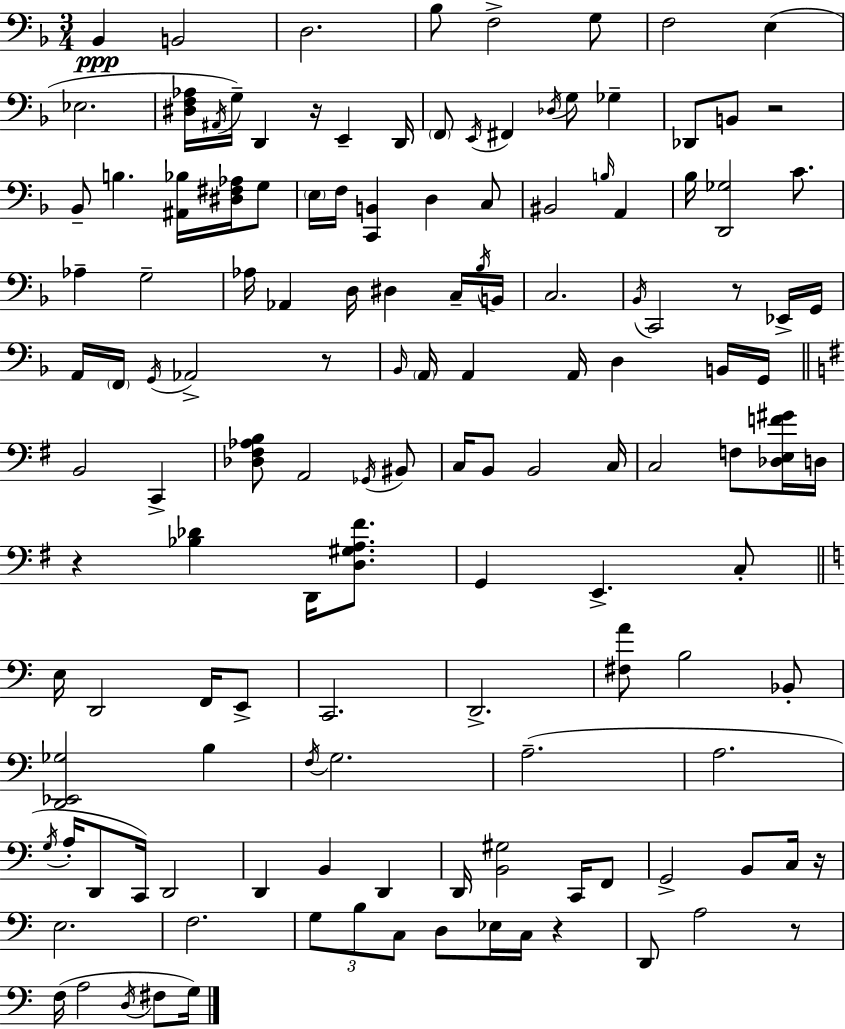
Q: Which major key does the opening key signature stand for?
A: F major